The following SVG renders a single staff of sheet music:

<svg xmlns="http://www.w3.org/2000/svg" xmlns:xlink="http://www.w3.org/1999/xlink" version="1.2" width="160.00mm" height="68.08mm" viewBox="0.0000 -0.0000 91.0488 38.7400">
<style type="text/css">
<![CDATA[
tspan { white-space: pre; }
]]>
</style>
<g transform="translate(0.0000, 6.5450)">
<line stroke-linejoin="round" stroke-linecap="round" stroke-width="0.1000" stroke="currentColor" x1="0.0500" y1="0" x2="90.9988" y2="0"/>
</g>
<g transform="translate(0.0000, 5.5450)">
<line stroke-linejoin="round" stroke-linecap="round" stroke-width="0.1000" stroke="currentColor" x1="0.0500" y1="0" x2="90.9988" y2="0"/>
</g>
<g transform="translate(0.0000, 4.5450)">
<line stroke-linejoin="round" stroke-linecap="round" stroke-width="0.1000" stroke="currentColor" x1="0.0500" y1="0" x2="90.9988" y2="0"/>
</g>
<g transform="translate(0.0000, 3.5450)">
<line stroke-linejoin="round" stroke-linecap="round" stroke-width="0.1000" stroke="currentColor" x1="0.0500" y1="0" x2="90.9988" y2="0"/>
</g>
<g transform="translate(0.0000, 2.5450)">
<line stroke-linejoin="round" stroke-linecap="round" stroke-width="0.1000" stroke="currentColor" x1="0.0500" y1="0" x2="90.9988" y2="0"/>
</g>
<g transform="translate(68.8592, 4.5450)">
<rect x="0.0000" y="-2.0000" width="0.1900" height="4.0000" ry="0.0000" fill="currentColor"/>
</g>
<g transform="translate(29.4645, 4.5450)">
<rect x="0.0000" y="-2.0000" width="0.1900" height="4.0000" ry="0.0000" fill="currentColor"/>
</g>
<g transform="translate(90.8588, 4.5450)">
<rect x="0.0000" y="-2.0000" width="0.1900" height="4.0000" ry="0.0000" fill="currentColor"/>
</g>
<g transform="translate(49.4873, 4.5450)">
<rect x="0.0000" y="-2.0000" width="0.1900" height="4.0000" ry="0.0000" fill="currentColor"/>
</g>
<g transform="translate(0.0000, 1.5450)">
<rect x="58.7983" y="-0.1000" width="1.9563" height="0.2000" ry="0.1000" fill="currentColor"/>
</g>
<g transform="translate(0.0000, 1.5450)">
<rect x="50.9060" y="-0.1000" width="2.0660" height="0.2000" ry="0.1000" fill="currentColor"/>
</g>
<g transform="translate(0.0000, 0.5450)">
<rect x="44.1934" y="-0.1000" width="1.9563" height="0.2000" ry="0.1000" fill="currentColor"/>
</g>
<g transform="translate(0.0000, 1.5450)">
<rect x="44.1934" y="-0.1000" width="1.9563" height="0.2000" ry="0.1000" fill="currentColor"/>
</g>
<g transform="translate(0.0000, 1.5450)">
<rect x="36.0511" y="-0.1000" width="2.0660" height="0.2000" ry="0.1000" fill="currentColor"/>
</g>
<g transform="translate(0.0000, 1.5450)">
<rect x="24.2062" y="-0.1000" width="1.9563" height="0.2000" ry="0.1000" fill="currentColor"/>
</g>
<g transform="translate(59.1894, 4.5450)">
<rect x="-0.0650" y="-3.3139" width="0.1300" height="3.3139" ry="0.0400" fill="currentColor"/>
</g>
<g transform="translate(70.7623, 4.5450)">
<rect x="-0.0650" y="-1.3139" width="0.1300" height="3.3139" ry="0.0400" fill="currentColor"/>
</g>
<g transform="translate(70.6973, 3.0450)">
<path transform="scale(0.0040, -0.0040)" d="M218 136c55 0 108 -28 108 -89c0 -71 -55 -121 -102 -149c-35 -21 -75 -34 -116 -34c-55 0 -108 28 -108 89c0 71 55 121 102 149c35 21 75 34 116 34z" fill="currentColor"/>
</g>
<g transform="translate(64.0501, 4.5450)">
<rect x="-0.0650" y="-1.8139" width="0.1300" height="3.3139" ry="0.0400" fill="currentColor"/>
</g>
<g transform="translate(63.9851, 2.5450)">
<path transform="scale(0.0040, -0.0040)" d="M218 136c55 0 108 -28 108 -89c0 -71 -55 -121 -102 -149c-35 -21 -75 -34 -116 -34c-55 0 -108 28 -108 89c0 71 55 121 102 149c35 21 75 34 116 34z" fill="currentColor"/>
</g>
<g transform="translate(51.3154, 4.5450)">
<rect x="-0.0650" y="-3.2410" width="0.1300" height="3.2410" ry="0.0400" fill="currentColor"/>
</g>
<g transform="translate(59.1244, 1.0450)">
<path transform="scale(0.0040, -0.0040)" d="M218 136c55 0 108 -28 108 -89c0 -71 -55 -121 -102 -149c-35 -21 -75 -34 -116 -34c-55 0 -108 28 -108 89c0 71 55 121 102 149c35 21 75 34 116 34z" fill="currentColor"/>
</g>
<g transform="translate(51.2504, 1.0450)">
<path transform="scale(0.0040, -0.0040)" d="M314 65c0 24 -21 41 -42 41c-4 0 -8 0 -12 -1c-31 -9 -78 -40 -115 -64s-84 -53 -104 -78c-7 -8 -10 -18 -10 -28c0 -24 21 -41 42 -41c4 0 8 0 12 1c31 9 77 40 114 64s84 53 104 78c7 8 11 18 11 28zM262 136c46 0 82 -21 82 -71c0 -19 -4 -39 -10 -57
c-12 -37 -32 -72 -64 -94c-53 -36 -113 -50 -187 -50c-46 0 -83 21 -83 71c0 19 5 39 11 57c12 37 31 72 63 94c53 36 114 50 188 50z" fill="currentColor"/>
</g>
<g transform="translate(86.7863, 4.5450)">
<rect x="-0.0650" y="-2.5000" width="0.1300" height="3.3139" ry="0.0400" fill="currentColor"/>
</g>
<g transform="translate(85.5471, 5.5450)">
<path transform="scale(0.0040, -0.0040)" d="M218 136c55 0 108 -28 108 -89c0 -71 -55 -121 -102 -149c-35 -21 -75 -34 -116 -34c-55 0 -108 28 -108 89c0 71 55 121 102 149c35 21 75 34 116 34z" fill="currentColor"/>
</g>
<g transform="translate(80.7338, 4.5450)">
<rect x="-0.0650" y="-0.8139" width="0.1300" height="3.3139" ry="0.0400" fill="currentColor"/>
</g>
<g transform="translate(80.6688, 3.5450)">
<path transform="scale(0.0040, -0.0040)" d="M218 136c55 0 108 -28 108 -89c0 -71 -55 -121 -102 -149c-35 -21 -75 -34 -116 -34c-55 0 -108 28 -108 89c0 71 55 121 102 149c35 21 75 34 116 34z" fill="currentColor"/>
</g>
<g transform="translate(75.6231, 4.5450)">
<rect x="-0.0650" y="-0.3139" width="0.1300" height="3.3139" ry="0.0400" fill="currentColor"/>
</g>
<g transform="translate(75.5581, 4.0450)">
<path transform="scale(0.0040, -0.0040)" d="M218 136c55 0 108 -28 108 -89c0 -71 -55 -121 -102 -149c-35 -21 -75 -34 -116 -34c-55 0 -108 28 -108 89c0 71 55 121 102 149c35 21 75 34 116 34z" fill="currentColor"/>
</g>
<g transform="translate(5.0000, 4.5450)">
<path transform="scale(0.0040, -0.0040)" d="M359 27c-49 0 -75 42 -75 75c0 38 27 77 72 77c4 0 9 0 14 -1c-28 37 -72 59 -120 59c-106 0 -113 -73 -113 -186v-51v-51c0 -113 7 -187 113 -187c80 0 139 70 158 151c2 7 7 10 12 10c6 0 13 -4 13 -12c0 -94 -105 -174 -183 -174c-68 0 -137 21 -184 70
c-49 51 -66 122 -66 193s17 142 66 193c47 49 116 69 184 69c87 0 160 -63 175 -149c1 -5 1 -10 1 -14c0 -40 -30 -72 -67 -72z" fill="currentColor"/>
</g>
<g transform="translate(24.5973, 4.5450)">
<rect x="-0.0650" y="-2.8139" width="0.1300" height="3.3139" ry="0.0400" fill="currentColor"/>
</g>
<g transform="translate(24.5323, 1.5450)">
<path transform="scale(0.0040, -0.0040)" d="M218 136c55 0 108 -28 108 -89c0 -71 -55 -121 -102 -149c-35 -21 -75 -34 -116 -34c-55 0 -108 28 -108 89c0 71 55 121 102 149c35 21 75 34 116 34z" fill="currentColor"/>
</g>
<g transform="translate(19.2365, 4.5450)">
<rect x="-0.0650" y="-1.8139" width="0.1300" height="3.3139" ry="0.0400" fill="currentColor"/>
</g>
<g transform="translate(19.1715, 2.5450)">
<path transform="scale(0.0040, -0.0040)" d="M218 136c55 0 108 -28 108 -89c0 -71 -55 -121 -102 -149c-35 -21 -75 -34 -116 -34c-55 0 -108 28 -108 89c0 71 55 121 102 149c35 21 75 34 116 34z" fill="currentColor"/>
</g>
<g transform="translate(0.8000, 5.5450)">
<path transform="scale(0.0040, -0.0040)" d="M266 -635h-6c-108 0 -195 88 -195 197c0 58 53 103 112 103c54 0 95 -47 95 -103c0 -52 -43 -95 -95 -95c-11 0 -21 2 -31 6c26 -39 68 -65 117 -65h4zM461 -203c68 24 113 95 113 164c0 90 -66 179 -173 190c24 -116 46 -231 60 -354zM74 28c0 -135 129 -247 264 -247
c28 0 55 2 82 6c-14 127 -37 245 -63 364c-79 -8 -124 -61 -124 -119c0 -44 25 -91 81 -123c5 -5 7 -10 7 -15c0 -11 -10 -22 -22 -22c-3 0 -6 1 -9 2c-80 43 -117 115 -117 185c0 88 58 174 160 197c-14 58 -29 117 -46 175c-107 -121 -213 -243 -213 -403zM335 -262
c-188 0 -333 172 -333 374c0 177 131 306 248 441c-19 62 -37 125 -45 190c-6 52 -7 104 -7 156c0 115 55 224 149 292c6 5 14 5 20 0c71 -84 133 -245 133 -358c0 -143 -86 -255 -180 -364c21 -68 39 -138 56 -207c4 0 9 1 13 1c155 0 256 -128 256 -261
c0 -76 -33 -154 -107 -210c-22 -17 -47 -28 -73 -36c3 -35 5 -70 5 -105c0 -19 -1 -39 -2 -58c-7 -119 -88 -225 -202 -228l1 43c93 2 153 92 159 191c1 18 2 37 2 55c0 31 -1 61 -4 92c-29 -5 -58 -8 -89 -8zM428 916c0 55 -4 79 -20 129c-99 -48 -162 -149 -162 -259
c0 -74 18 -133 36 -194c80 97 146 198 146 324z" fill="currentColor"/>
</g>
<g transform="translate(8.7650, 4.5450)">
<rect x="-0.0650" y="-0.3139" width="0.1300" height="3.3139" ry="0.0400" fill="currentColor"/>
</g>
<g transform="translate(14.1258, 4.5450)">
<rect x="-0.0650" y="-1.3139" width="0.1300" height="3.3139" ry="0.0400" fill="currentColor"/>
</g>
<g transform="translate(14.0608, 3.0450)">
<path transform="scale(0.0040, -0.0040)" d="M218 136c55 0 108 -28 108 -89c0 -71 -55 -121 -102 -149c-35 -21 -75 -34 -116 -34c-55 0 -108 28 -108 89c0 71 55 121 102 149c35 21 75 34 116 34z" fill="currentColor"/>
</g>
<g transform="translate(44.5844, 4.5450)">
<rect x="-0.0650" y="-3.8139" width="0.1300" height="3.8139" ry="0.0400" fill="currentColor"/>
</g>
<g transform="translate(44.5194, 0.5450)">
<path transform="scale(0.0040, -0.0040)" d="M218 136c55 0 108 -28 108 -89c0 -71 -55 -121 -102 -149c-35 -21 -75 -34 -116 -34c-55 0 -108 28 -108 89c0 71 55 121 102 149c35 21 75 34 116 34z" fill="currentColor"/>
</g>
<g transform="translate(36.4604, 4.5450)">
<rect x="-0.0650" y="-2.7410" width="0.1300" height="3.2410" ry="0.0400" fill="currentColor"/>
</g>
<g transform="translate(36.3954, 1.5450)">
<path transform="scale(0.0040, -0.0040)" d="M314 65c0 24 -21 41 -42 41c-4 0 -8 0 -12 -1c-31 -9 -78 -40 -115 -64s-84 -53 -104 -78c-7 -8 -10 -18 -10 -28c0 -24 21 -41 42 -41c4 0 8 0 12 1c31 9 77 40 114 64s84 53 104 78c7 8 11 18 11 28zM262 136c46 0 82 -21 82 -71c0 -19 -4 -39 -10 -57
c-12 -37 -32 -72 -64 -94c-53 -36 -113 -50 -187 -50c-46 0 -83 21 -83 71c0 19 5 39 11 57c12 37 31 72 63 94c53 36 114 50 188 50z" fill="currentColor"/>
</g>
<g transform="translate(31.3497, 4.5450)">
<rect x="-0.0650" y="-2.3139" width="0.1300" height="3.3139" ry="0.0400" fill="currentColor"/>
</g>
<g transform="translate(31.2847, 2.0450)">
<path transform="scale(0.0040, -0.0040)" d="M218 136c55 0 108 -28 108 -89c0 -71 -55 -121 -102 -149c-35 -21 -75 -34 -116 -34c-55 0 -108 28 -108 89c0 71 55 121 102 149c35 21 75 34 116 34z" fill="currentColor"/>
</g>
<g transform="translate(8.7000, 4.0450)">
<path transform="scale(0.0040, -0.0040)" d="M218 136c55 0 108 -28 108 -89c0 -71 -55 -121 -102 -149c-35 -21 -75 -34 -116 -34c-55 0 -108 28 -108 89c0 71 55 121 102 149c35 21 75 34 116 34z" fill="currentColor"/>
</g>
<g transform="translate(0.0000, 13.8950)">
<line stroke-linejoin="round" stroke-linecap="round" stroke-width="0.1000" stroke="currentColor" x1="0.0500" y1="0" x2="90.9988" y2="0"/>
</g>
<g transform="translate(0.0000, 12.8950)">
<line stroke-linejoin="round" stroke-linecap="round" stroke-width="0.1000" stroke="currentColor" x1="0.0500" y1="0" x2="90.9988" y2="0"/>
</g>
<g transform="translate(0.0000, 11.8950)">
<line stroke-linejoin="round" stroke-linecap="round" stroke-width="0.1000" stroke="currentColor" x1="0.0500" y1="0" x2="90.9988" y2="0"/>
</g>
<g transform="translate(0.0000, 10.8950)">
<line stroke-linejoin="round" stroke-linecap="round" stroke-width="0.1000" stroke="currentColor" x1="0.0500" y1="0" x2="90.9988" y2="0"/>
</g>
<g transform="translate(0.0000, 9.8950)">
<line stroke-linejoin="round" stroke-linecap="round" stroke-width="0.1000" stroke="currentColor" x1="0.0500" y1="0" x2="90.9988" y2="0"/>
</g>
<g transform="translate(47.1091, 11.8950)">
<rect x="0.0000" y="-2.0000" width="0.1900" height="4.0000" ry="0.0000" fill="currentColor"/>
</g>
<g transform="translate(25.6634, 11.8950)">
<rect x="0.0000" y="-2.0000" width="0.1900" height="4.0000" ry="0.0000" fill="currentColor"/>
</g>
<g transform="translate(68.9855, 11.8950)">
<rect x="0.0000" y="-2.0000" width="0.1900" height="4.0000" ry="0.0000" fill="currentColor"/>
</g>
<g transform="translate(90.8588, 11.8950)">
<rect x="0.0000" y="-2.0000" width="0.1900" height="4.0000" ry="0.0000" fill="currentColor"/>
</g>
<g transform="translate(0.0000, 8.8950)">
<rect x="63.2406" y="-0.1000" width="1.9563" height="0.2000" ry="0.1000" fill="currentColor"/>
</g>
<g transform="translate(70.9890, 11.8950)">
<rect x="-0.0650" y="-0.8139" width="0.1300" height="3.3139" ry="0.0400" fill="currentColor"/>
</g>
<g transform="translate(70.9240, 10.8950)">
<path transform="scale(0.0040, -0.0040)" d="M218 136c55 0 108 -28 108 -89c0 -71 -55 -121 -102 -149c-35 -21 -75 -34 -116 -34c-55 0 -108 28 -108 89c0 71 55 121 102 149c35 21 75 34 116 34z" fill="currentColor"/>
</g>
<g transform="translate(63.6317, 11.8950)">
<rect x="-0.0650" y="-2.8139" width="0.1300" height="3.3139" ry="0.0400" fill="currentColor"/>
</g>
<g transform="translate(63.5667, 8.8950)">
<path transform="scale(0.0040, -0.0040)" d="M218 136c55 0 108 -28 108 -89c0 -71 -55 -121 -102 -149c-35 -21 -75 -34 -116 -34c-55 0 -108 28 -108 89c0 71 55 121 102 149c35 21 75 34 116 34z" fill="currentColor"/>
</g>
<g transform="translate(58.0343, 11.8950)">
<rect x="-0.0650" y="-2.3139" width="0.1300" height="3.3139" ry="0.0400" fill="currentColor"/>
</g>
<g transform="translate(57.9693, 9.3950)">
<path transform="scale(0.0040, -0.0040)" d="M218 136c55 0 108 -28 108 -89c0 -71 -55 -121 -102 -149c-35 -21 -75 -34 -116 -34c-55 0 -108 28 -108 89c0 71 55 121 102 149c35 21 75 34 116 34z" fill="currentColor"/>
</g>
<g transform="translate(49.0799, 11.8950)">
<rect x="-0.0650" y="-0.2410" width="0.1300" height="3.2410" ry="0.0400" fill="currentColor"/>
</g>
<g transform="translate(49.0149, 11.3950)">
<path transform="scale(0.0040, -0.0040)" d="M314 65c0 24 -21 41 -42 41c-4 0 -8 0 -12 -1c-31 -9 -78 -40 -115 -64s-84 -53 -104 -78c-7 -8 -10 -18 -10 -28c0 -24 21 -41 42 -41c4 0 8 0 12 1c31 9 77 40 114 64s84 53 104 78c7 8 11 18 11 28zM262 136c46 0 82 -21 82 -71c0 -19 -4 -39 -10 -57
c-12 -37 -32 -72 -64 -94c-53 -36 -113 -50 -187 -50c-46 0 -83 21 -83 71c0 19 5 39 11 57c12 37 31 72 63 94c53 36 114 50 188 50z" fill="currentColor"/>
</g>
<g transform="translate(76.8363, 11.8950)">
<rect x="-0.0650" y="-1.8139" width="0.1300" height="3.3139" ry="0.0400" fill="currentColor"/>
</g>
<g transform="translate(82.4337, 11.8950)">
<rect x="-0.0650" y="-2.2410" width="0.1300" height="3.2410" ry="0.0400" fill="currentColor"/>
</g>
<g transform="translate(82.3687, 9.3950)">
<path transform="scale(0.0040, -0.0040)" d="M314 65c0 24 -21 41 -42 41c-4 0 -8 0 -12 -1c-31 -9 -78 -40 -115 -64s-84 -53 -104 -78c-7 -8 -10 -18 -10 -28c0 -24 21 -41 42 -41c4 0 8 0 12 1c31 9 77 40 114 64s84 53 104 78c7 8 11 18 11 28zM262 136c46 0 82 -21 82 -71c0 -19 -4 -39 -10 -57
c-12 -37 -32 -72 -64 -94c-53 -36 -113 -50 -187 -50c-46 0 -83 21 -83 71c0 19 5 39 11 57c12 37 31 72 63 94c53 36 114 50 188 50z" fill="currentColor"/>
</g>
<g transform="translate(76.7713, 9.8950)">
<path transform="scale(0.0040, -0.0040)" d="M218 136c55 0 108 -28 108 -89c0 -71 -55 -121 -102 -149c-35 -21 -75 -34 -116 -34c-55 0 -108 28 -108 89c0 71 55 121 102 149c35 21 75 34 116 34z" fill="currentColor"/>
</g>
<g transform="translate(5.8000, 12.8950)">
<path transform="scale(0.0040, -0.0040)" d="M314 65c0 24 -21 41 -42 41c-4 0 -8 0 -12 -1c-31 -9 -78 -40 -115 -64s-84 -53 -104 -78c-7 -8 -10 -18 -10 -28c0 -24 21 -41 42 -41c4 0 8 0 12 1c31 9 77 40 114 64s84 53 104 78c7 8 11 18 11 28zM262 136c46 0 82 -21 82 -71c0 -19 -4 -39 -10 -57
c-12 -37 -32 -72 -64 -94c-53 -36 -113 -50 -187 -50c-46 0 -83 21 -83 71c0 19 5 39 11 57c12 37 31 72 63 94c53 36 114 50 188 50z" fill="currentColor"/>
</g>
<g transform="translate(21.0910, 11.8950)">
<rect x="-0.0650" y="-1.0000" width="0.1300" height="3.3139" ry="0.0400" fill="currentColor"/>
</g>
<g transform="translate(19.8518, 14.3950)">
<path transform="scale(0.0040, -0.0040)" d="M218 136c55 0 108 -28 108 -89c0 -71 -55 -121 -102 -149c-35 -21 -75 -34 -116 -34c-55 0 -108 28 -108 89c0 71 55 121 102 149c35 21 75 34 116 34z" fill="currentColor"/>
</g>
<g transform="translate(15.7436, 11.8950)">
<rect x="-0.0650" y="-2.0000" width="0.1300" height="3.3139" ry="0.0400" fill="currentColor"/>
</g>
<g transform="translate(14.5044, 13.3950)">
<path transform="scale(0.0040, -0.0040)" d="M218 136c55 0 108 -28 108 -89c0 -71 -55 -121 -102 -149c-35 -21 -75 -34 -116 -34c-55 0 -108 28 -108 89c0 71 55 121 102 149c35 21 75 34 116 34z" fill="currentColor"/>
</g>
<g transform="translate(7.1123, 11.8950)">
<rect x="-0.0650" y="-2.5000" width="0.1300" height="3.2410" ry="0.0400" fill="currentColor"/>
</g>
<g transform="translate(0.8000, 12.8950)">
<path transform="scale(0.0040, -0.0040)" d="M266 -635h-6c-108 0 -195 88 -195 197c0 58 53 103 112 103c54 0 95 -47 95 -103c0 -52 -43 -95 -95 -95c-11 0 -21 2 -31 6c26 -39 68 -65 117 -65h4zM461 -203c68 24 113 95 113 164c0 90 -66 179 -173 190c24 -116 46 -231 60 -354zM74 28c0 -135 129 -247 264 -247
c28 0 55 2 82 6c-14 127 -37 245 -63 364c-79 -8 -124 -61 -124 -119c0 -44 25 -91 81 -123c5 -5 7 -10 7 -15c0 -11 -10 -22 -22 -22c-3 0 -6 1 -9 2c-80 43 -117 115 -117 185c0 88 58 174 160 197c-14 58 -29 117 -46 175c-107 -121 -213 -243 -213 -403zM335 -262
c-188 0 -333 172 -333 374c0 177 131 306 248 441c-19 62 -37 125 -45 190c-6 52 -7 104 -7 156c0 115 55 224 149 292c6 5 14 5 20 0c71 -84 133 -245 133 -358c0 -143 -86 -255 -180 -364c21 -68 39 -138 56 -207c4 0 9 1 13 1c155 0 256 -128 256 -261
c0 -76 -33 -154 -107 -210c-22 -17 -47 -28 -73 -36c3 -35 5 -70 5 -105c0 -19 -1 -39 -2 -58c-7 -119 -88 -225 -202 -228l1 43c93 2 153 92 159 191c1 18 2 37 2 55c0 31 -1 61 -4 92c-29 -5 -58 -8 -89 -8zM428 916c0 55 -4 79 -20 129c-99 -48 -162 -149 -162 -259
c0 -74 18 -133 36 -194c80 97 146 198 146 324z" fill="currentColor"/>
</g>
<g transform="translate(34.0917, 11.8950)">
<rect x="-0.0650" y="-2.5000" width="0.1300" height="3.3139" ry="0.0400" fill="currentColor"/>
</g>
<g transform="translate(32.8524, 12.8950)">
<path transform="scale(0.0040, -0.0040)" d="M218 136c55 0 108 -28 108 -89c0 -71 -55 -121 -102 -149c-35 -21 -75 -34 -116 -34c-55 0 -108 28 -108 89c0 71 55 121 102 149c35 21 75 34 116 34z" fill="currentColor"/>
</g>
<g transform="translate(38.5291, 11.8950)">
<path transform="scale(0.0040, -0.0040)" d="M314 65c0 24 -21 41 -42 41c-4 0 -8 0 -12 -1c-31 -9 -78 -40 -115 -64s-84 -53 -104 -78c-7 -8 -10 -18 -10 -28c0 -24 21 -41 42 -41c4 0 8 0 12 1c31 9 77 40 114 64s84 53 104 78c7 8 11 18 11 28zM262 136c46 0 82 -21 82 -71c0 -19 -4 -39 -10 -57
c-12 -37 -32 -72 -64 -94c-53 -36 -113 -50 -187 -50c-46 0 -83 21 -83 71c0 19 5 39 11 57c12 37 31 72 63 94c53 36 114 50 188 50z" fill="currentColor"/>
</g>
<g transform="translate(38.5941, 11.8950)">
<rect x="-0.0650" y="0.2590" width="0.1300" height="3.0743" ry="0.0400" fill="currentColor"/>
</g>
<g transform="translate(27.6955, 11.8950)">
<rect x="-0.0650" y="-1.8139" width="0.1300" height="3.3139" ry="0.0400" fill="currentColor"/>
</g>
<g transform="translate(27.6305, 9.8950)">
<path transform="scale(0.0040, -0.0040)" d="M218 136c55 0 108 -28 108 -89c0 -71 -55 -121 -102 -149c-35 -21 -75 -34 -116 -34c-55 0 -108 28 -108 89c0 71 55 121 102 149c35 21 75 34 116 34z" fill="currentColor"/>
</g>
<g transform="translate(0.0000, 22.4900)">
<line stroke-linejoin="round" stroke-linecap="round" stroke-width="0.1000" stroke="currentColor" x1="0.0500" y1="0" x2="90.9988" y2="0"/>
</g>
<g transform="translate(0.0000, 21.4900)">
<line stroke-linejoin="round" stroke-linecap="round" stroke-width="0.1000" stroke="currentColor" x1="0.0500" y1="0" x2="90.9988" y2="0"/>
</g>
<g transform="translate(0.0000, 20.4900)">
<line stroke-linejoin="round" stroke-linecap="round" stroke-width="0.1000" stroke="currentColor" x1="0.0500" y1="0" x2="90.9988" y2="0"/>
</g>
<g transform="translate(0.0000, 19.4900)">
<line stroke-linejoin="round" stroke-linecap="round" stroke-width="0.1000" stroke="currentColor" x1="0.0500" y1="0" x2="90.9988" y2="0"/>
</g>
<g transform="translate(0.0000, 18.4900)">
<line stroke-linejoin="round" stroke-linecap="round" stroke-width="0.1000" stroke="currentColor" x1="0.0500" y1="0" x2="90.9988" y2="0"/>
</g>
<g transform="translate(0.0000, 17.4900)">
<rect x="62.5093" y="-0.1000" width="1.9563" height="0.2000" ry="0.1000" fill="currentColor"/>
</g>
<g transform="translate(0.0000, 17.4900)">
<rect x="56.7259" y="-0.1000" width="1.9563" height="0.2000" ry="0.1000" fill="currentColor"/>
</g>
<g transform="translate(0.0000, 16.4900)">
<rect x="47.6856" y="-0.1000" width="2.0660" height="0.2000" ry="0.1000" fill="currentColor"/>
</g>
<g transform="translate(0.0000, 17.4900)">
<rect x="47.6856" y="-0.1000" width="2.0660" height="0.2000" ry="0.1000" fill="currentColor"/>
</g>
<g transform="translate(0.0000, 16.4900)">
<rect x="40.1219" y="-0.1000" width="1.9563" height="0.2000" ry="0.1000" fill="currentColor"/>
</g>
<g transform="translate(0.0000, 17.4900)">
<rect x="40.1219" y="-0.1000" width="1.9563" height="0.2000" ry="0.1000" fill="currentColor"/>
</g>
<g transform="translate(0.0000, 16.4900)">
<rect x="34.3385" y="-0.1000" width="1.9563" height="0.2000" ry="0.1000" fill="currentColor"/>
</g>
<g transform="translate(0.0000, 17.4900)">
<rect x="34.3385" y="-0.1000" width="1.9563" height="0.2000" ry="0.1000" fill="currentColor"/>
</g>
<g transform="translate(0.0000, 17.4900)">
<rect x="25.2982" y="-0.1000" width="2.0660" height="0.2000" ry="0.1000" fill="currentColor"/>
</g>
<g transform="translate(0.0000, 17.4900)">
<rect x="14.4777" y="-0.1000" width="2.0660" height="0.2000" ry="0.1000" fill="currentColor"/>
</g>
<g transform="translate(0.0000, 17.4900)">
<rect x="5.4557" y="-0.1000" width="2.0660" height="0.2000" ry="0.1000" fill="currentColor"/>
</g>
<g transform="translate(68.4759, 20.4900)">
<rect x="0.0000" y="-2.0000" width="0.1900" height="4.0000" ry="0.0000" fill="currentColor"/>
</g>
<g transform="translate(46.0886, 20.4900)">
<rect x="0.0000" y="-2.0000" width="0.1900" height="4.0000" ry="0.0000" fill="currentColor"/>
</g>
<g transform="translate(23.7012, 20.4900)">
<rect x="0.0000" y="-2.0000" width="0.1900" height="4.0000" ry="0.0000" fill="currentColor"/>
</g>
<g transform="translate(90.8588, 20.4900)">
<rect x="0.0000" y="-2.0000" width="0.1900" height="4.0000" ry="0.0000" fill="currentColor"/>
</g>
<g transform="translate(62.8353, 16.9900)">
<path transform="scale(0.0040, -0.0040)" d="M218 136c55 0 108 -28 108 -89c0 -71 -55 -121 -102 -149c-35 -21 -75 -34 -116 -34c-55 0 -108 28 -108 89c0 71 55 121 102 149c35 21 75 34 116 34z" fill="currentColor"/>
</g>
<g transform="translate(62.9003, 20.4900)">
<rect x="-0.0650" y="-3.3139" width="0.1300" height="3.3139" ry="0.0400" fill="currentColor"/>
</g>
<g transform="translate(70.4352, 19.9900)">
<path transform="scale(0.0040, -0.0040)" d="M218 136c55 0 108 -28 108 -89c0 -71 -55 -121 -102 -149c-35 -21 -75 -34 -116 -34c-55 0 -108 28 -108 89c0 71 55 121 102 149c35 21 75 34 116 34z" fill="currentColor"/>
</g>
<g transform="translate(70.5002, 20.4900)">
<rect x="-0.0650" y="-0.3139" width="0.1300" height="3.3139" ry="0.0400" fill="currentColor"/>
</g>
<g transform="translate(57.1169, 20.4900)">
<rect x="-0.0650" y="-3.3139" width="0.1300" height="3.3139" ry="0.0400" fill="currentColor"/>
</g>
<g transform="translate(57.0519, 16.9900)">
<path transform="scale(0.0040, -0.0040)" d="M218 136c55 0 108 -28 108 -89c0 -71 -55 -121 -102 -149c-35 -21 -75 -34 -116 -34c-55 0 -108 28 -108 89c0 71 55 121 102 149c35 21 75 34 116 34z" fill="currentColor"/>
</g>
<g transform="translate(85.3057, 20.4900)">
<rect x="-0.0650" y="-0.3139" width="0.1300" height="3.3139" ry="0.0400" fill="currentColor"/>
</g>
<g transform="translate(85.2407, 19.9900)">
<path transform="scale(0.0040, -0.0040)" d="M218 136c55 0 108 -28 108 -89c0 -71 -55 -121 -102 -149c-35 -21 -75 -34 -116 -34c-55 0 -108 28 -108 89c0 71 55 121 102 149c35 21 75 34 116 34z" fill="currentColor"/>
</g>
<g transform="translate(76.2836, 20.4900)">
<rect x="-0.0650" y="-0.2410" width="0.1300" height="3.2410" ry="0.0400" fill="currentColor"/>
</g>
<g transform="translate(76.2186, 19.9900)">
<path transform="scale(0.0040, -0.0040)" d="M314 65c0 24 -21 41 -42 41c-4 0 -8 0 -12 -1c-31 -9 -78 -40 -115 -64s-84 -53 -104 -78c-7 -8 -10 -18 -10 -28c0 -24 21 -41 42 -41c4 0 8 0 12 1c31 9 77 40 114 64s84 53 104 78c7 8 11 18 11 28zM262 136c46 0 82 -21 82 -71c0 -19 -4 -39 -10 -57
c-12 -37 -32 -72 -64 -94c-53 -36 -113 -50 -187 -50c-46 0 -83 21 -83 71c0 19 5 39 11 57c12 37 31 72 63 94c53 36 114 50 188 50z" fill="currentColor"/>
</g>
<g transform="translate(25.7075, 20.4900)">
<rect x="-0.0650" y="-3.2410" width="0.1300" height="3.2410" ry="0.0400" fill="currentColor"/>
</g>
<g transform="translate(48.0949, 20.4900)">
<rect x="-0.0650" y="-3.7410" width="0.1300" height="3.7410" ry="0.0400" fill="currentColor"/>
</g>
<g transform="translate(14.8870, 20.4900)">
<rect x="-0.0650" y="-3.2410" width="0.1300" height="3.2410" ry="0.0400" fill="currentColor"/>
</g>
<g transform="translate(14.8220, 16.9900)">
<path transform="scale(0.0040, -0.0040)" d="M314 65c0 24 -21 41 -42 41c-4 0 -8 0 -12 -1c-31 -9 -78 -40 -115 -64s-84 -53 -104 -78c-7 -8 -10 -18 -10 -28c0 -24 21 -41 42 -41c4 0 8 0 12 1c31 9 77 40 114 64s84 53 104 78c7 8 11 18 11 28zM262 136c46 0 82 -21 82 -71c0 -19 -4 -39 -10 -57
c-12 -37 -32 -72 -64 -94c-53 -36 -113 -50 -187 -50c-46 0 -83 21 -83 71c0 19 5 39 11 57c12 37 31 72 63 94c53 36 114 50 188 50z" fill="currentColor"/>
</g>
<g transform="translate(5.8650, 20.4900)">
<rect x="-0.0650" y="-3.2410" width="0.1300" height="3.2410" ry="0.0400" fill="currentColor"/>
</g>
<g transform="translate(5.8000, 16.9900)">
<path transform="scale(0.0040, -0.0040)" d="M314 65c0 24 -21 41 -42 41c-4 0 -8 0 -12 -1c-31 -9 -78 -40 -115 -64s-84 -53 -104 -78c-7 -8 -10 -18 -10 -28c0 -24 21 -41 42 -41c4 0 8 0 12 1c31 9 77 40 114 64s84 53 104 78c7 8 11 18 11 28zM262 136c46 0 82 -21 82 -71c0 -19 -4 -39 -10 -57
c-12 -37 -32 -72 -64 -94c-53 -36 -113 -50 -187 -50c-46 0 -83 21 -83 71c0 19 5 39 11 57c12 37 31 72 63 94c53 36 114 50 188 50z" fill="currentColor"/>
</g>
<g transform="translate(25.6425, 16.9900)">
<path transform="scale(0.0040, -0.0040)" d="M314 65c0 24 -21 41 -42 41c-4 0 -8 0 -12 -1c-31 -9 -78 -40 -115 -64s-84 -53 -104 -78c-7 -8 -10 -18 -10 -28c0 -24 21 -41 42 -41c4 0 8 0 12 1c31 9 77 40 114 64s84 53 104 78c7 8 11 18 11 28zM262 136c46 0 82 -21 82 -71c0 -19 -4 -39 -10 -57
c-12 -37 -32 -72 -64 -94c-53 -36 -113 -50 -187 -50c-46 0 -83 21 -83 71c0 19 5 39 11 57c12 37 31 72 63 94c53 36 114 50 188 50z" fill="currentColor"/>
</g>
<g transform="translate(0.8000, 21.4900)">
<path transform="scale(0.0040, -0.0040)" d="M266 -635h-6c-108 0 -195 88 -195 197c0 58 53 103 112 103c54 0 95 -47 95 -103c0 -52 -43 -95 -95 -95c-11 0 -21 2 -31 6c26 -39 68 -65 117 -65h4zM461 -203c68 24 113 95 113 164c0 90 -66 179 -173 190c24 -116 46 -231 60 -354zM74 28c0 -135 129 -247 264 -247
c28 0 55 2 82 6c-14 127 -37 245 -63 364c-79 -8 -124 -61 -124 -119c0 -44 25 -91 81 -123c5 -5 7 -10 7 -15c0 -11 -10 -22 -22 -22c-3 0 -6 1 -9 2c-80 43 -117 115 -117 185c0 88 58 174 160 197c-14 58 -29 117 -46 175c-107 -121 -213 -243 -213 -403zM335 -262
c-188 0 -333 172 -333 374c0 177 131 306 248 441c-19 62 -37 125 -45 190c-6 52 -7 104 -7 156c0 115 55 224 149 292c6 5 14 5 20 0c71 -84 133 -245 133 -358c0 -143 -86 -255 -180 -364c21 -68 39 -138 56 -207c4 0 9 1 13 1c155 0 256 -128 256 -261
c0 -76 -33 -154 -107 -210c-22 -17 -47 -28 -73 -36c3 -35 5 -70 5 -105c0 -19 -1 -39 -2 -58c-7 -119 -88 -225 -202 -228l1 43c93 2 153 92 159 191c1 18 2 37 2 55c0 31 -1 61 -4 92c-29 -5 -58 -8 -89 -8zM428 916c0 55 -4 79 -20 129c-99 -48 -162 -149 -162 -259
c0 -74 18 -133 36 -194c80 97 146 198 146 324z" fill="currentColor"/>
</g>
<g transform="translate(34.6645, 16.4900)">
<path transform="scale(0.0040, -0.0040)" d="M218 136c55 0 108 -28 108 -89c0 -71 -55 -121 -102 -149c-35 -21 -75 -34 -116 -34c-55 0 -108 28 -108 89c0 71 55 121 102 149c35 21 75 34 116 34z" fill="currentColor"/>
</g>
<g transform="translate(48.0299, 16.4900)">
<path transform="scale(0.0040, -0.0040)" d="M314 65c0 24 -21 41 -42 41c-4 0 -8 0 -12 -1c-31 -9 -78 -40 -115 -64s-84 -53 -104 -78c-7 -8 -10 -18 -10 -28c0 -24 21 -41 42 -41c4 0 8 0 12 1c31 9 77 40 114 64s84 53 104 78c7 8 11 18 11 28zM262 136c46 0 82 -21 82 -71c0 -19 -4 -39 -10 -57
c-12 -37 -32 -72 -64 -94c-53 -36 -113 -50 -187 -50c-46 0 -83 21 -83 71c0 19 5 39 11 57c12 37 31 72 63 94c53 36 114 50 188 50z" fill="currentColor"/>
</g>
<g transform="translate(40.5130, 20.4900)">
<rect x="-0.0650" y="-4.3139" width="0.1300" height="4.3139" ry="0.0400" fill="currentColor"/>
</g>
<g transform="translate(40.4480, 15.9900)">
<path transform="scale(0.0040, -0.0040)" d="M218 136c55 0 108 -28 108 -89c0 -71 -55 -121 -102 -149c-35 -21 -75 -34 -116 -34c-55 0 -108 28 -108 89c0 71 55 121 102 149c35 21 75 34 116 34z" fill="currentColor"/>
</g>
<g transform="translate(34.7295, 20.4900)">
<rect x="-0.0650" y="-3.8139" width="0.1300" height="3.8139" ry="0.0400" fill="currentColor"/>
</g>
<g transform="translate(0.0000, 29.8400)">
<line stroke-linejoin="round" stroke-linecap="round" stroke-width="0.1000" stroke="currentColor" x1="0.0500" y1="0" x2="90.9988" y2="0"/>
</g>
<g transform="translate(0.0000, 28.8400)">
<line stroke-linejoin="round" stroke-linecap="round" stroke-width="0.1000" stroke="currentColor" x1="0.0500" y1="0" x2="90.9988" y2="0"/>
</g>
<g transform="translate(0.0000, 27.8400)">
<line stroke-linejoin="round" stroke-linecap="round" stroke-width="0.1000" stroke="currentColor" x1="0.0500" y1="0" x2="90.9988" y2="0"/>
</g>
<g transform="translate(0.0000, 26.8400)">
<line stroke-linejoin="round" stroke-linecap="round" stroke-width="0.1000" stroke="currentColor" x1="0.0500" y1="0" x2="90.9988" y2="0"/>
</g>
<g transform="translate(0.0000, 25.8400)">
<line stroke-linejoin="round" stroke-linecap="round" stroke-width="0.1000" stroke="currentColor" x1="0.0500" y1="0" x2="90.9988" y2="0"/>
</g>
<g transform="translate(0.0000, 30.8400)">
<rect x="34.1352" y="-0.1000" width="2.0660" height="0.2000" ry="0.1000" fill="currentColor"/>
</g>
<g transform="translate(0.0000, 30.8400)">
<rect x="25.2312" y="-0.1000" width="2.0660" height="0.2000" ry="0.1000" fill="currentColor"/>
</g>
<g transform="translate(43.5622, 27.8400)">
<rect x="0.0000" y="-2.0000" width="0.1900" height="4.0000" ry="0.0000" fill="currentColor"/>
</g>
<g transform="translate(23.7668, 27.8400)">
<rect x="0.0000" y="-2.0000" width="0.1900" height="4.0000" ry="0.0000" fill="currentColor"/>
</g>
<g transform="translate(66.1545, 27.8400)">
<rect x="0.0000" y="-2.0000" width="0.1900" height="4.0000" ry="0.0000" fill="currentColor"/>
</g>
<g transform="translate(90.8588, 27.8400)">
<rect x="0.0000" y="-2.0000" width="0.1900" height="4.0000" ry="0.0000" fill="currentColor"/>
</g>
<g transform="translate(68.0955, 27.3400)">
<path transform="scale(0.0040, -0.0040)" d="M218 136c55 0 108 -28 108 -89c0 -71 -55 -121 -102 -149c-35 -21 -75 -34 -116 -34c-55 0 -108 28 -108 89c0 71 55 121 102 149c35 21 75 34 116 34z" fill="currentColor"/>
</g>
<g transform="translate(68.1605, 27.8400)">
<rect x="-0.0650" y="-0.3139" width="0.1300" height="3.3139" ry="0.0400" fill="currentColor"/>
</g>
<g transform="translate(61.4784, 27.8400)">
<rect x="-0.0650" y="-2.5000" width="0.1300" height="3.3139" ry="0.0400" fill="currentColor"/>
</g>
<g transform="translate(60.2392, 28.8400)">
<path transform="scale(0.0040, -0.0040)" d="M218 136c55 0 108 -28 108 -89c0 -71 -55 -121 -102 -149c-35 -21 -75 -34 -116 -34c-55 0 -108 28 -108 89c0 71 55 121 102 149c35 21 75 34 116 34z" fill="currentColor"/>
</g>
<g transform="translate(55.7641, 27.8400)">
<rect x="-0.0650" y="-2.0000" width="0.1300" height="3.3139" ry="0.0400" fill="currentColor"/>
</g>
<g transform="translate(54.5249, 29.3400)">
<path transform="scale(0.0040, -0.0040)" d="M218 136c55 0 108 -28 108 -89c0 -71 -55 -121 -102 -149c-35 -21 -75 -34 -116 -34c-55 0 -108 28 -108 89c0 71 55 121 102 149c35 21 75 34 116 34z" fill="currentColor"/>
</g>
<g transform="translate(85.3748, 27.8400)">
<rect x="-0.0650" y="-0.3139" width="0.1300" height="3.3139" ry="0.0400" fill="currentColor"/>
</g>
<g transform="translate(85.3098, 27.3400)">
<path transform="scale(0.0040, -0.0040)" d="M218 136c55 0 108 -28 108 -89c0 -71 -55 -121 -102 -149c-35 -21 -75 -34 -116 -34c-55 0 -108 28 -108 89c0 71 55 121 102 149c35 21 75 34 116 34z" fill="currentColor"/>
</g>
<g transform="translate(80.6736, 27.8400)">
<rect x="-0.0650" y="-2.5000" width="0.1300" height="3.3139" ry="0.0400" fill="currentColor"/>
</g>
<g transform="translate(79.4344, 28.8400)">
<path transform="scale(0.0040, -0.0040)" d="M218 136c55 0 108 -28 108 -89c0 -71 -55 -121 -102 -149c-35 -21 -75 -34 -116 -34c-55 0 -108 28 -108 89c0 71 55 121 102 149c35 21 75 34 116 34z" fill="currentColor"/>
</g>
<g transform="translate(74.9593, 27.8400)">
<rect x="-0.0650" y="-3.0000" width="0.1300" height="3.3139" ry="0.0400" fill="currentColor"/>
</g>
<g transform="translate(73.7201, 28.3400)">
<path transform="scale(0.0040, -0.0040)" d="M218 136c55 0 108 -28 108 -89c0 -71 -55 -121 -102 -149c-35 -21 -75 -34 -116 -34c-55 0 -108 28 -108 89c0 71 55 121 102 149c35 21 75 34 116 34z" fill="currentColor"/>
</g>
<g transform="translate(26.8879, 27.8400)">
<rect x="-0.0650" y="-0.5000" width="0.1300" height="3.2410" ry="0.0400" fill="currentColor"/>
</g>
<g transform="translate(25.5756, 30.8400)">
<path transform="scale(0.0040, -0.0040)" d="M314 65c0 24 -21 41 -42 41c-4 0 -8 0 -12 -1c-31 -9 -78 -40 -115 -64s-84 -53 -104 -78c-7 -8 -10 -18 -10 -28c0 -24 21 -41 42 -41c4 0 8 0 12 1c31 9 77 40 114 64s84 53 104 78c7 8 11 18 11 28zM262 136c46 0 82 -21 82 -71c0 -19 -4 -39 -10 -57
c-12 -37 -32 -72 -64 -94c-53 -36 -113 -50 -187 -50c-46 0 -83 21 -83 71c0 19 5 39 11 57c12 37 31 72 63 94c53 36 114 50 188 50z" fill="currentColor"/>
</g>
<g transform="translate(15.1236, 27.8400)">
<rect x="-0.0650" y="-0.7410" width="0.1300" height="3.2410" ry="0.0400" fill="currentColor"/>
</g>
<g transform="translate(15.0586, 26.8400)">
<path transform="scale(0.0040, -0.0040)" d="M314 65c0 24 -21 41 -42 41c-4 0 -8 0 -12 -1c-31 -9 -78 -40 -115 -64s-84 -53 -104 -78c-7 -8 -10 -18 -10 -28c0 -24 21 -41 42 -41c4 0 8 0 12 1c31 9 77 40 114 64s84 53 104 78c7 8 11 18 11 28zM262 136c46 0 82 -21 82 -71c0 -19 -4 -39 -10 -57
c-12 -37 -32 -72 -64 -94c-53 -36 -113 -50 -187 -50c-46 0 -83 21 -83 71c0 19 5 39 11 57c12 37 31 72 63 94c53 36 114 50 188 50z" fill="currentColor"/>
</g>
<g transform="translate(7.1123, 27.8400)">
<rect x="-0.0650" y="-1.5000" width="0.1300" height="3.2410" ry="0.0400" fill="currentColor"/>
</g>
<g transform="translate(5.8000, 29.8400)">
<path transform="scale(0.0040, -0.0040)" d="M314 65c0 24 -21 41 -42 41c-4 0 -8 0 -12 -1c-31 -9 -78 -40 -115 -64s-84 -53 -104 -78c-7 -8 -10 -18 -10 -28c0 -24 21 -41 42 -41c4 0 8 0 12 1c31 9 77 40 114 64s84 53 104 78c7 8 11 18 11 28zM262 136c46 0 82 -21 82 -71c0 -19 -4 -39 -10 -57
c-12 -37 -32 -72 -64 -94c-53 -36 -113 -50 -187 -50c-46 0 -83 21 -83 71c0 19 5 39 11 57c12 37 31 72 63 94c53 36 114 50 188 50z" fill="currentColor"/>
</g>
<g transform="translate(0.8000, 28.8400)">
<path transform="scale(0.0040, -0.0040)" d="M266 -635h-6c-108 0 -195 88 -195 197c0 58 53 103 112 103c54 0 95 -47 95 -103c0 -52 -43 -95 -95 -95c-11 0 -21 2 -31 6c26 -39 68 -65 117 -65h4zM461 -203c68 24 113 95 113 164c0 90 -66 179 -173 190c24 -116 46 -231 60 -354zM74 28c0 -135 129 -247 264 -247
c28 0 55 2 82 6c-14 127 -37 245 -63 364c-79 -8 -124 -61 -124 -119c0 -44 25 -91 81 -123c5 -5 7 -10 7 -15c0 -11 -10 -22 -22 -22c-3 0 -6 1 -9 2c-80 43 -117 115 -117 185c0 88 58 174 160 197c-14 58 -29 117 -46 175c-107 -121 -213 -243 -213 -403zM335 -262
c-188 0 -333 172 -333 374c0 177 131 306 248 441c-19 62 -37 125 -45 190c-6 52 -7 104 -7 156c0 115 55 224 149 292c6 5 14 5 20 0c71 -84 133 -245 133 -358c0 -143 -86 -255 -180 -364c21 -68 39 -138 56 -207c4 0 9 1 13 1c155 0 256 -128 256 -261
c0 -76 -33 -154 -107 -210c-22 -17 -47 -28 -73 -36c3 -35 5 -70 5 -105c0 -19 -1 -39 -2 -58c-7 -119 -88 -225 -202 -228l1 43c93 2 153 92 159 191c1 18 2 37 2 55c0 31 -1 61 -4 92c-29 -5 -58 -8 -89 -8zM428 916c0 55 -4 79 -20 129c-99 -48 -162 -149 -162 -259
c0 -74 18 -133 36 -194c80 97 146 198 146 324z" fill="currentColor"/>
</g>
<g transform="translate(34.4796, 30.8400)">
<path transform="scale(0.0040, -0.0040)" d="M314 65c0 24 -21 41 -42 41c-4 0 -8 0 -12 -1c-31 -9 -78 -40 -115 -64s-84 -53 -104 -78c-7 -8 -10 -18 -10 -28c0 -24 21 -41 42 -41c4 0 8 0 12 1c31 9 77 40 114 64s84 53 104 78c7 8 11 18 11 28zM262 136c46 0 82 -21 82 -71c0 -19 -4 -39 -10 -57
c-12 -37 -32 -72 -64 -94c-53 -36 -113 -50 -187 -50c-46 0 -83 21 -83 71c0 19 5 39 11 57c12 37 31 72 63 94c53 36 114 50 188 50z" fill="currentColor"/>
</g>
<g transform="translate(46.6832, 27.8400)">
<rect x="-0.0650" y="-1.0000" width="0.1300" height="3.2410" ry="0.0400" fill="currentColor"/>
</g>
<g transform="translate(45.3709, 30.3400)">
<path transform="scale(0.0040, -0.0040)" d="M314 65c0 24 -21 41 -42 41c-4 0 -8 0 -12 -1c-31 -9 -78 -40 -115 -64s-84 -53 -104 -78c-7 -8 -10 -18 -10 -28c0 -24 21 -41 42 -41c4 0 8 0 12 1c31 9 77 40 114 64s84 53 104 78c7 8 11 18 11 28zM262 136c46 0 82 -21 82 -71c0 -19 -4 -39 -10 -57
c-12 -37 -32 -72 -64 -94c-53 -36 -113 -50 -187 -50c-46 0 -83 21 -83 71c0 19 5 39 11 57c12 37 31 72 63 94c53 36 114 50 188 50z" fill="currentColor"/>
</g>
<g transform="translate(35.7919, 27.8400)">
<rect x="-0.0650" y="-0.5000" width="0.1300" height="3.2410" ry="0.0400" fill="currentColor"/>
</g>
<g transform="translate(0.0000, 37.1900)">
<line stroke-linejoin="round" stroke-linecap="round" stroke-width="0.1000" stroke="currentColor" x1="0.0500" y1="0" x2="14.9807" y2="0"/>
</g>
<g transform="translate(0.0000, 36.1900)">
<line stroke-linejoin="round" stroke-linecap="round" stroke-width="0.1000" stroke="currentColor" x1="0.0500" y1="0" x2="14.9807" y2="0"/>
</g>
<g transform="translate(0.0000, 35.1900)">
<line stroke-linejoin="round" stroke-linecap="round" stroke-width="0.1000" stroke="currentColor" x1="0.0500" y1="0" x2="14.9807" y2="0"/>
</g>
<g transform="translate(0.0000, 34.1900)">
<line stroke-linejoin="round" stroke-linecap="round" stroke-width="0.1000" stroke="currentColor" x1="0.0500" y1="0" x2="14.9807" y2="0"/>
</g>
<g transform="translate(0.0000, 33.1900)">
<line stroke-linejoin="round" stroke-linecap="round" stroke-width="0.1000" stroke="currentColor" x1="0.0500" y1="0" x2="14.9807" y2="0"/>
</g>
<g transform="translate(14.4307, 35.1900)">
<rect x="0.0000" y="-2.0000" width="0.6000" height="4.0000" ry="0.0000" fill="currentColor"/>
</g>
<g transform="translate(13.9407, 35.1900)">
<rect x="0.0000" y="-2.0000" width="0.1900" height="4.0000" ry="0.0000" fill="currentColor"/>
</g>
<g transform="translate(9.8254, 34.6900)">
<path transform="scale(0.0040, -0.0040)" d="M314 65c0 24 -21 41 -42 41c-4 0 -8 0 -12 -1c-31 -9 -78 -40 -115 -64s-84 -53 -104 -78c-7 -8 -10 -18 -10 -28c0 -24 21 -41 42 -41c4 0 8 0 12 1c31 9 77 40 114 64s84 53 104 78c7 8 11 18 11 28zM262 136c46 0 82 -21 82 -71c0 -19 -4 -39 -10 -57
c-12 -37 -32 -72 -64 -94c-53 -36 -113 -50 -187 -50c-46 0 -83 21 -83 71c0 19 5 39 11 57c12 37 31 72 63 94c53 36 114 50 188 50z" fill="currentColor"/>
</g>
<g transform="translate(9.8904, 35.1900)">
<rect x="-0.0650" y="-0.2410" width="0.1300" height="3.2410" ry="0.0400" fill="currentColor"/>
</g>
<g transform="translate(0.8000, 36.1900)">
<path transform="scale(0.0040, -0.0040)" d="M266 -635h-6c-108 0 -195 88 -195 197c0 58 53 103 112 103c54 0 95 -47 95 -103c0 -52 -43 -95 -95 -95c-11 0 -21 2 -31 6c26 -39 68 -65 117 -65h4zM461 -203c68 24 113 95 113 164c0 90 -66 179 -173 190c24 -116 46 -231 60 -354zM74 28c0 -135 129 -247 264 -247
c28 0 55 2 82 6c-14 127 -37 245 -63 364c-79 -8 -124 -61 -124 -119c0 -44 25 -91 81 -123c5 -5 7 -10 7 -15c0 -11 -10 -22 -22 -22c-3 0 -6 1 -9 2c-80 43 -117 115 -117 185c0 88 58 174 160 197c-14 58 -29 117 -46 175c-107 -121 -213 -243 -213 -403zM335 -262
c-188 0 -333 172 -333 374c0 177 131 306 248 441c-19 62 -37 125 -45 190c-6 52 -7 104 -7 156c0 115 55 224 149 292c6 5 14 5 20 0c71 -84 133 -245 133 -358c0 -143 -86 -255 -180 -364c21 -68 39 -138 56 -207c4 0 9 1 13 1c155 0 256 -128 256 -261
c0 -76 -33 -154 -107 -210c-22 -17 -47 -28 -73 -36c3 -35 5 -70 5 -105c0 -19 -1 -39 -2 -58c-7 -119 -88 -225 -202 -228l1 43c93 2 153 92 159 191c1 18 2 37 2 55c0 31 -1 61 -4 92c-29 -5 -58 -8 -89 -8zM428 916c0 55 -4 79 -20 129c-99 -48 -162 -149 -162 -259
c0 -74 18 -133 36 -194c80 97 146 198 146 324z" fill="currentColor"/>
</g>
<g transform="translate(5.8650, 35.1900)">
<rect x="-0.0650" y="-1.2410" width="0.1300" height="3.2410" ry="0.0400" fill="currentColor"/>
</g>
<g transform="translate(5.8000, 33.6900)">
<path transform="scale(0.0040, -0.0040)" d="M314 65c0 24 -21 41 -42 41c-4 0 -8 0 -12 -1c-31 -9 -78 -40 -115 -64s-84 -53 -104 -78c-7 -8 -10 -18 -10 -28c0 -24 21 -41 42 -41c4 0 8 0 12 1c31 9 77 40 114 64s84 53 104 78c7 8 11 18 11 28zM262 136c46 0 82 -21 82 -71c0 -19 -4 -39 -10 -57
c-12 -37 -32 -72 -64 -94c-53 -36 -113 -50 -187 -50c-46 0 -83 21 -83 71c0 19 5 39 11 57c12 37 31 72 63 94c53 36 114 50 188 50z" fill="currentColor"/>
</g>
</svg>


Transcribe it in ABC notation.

X:1
T:
M:C
L:1/8
K:C
c2 e2 f2 a2 | g2 a4 c'2 | b4 b2 f2 | e2 c2 d2 G2 |
G4 F2 D2 | f2 G2 B4 | c4 g2 a2 | d2 f2 g4 |
b4 b4 | b4 c'2 d'2 | c'4 b2 b2 | c2 c4 c2 |
E4 d4 | C4 C4 | D4 F2 G2 | c2 A2 G2 c2 |
e4 c4 |]